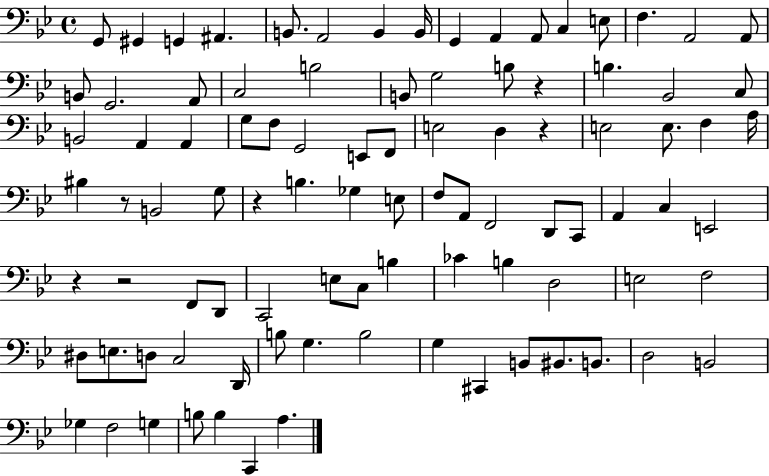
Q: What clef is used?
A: bass